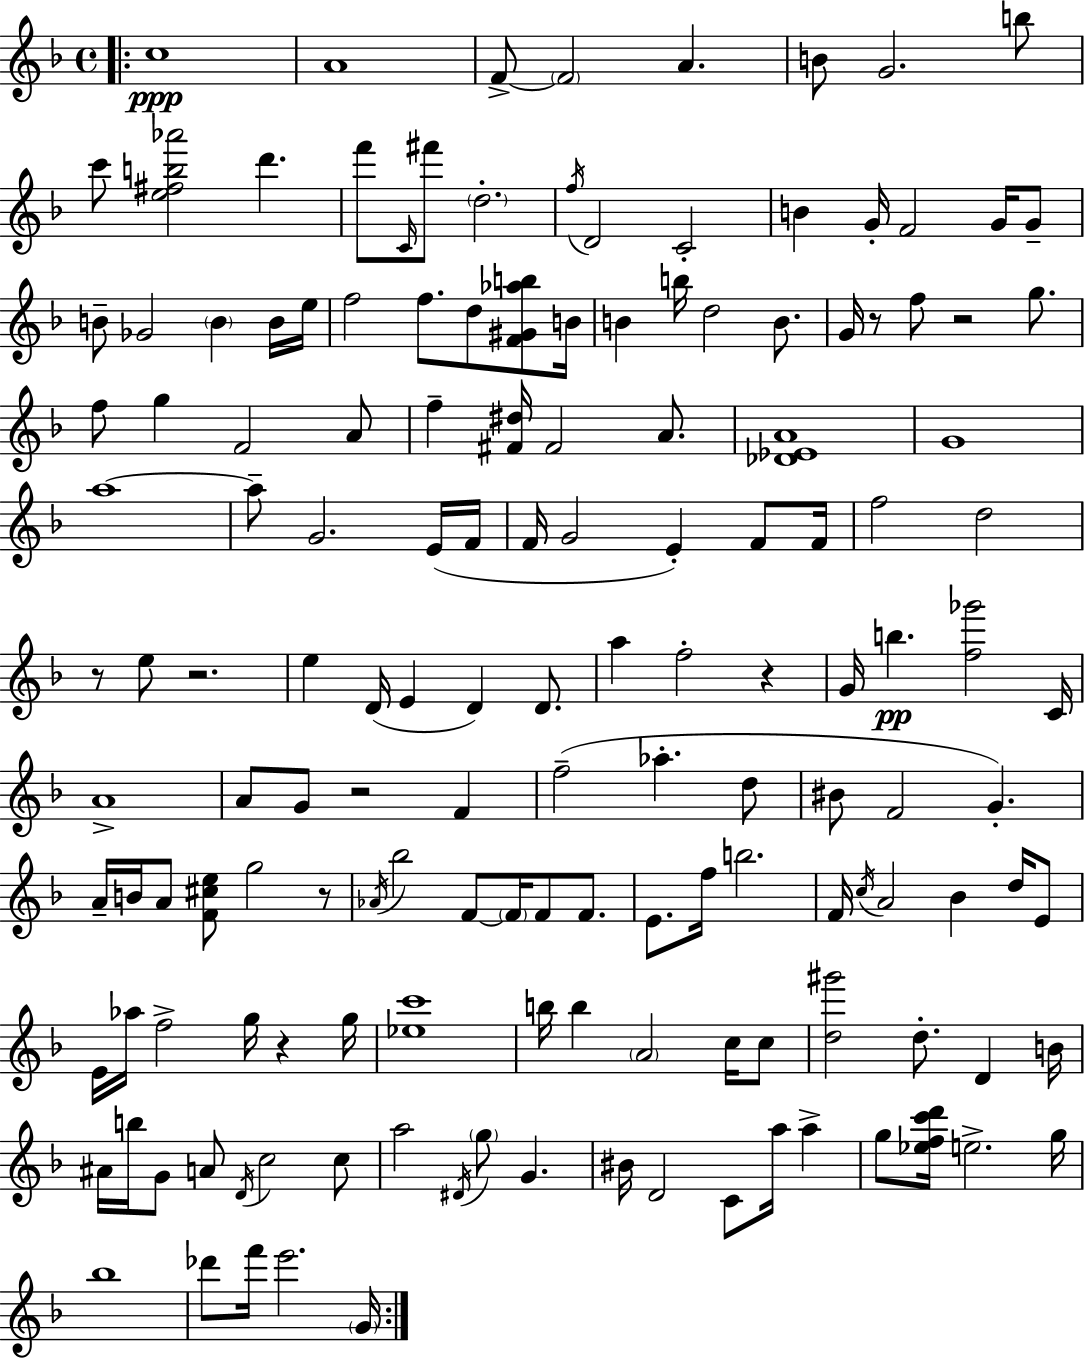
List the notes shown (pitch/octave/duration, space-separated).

C5/w A4/w F4/e F4/h A4/q. B4/e G4/h. B5/e C6/e [E5,F#5,B5,Ab6]/h D6/q. F6/e {C4/s} F#6/e D5/h. {F5/s} D4/h C4/h B4/q G4/s F4/h G4/s G4/e B4/e Gb4/h B4/q B4/s E5/s F5/h F5/e. D5/e [F4,G#4,Ab5,B5]/e B4/s B4/q B5/s D5/h B4/e. G4/s R/e F5/e R/h G5/e. F5/e G5/q F4/h A4/e F5/q [F#4,D#5]/s F#4/h A4/e. [Db4,Eb4,A4]/w G4/w A5/w A5/e G4/h. E4/s F4/s F4/s G4/h E4/q F4/e F4/s F5/h D5/h R/e E5/e R/h. E5/q D4/s E4/q D4/q D4/e. A5/q F5/h R/q G4/s B5/q. [F5,Gb6]/h C4/s A4/w A4/e G4/e R/h F4/q F5/h Ab5/q. D5/e B#4/e F4/h G4/q. A4/s B4/s A4/e [F4,C#5,E5]/e G5/h R/e {Ab4/s} Bb5/h F4/e F4/s F4/e F4/e. E4/e. F5/s B5/h. F4/s {C5/s} A4/h Bb4/q D5/s E4/e E4/s Ab5/s F5/h G5/s R/q G5/s [Eb5,C6]/w B5/s B5/q A4/h C5/s C5/e [D5,G#6]/h D5/e. D4/q B4/s A#4/s B5/s G4/e A4/e {D4/s} C5/h C5/e A5/h {D#4/s} G5/e G4/q. B#4/s D4/h C4/e A5/s A5/q G5/e [Eb5,F5,C6,D6]/s E5/h. G5/s Bb5/w Db6/e F6/s E6/h. G4/s